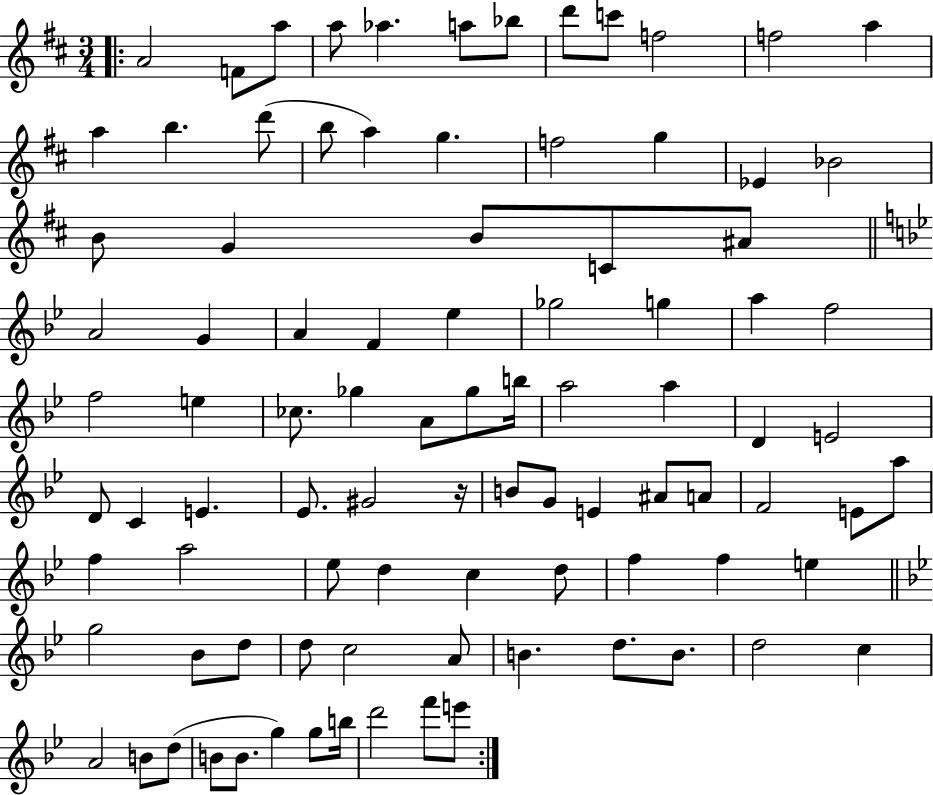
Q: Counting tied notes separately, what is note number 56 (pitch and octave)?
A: A#4